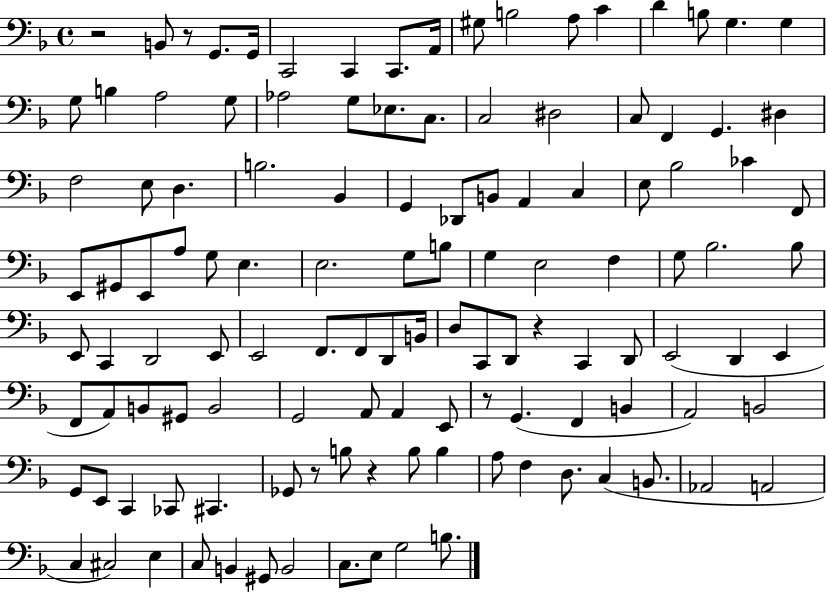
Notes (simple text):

R/h B2/e R/e G2/e. G2/s C2/h C2/q C2/e. A2/s G#3/e B3/h A3/e C4/q D4/q B3/e G3/q. G3/q G3/e B3/q A3/h G3/e Ab3/h G3/e Eb3/e. C3/e. C3/h D#3/h C3/e F2/q G2/q. D#3/q F3/h E3/e D3/q. B3/h. Bb2/q G2/q Db2/e B2/e A2/q C3/q E3/e Bb3/h Cb4/q F2/e E2/e G#2/e E2/e A3/e G3/e E3/q. E3/h. G3/e B3/e G3/q E3/h F3/q G3/e Bb3/h. Bb3/e E2/e C2/q D2/h E2/e E2/h F2/e. F2/e D2/e B2/s D3/e C2/e D2/e R/q C2/q D2/e E2/h D2/q E2/q F2/e A2/e B2/e G#2/e B2/h G2/h A2/e A2/q E2/e R/e G2/q. F2/q B2/q A2/h B2/h G2/e E2/e C2/q Cb2/e C#2/q. Gb2/e R/e B3/e R/q B3/e B3/q A3/e F3/q D3/e. C3/q B2/e. Ab2/h A2/h C3/q C#3/h E3/q C3/e B2/q G#2/e B2/h C3/e. E3/e G3/h B3/e.